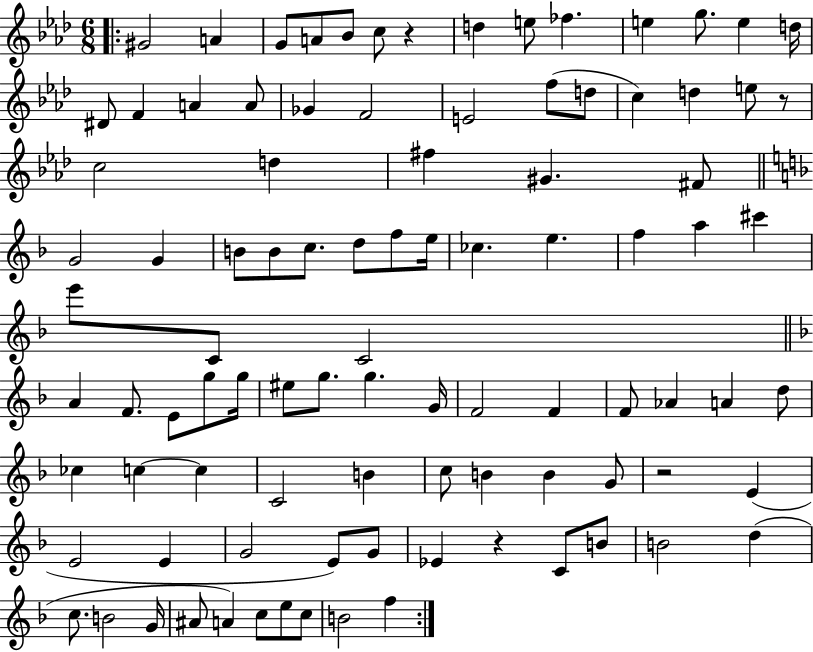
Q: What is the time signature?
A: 6/8